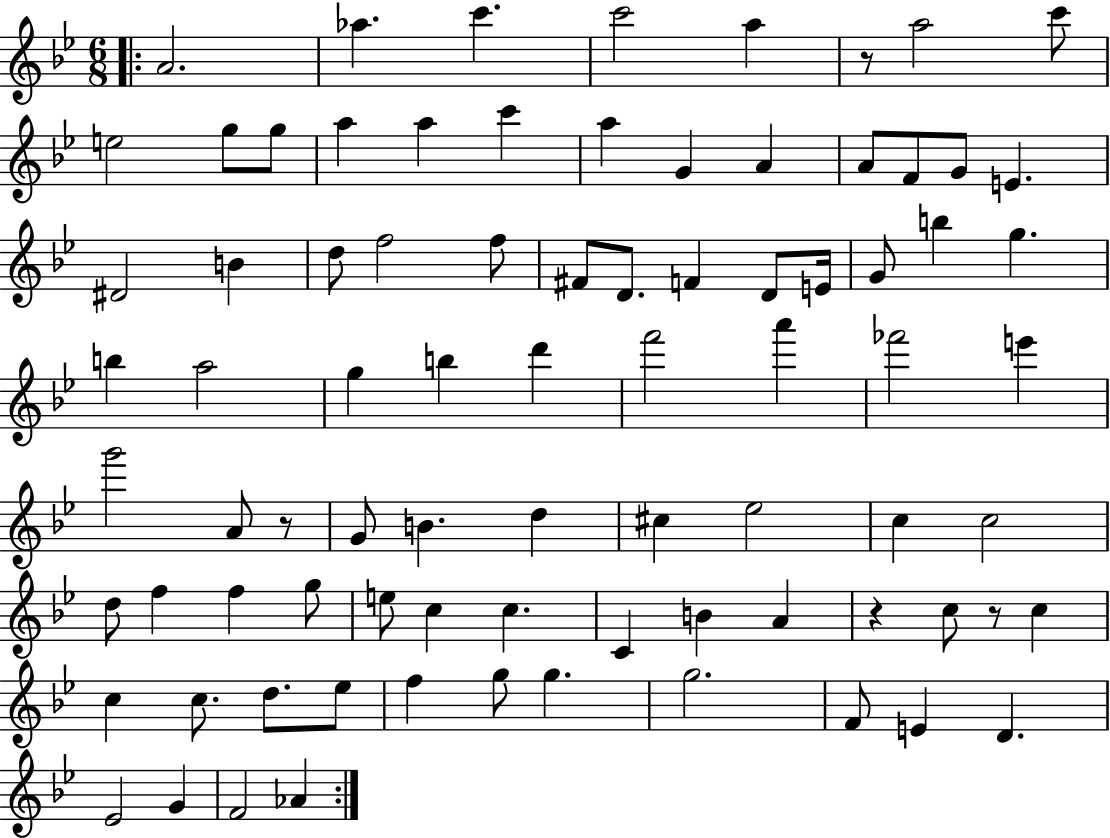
A4/h. Ab5/q. C6/q. C6/h A5/q R/e A5/h C6/e E5/h G5/e G5/e A5/q A5/q C6/q A5/q G4/q A4/q A4/e F4/e G4/e E4/q. D#4/h B4/q D5/e F5/h F5/e F#4/e D4/e. F4/q D4/e E4/s G4/e B5/q G5/q. B5/q A5/h G5/q B5/q D6/q F6/h A6/q Fb6/h E6/q G6/h A4/e R/e G4/e B4/q. D5/q C#5/q Eb5/h C5/q C5/h D5/e F5/q F5/q G5/e E5/e C5/q C5/q. C4/q B4/q A4/q R/q C5/e R/e C5/q C5/q C5/e. D5/e. Eb5/e F5/q G5/e G5/q. G5/h. F4/e E4/q D4/q. Eb4/h G4/q F4/h Ab4/q